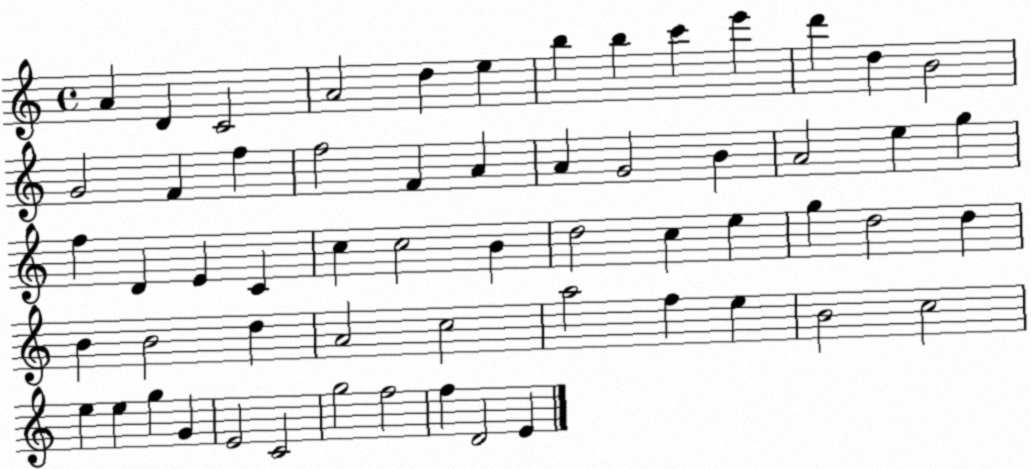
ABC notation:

X:1
T:
M:C
L:1/8
K:C
A2 D2 C4 | A4 d2 e2 | b2 b2 c'2 e'2 | d'2 d2 B4 |
G4 F2 f2 | f4 F2 A2 | A2 G4 B2 | A4 e2 g2 |
f2 D2 E2 C2 | c2 c4 B2 | d4 c2 e2 | g2 d4 d2 |
B2 B4 d2 | A4 c4 | a4 f2 e2 | B4 c4 |
e2 e2 g2 G2 | E4 C4 | g4 f4 | f2 D4 E2 |]